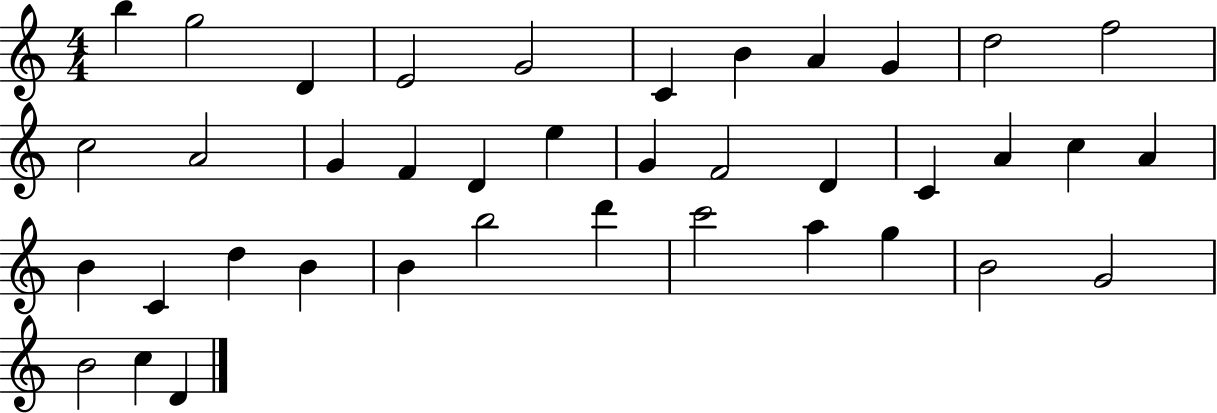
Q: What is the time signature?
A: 4/4